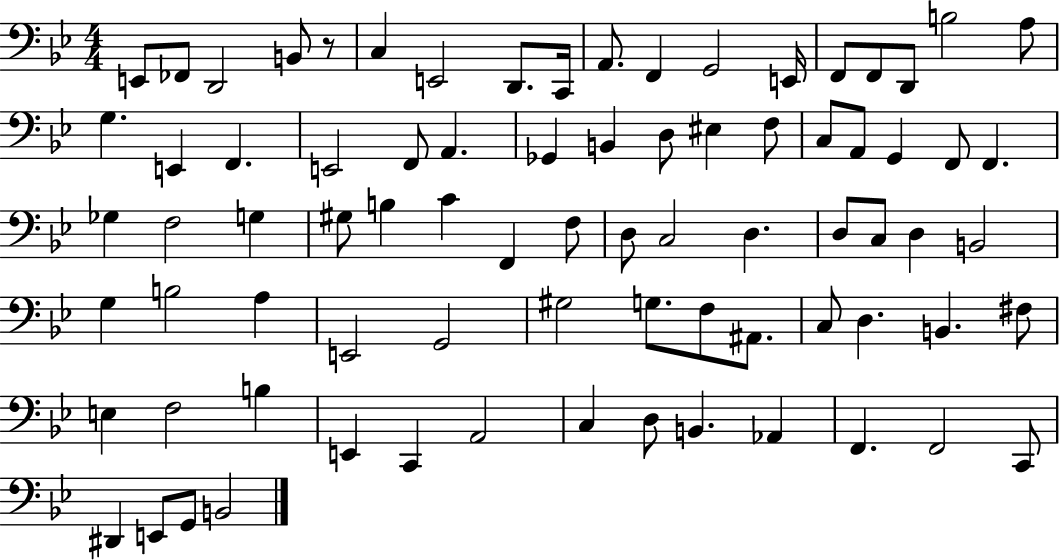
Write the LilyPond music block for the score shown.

{
  \clef bass
  \numericTimeSignature
  \time 4/4
  \key bes \major
  e,8 fes,8 d,2 b,8 r8 | c4 e,2 d,8. c,16 | a,8. f,4 g,2 e,16 | f,8 f,8 d,8 b2 a8 | \break g4. e,4 f,4. | e,2 f,8 a,4. | ges,4 b,4 d8 eis4 f8 | c8 a,8 g,4 f,8 f,4. | \break ges4 f2 g4 | gis8 b4 c'4 f,4 f8 | d8 c2 d4. | d8 c8 d4 b,2 | \break g4 b2 a4 | e,2 g,2 | gis2 g8. f8 ais,8. | c8 d4. b,4. fis8 | \break e4 f2 b4 | e,4 c,4 a,2 | c4 d8 b,4. aes,4 | f,4. f,2 c,8 | \break dis,4 e,8 g,8 b,2 | \bar "|."
}